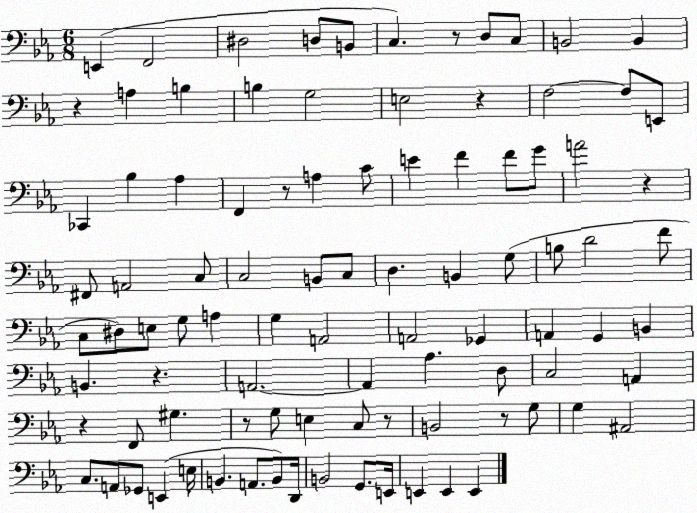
X:1
T:
M:6/8
L:1/8
K:Eb clef=bass
(=E,,2 F,,4 | ^D,4 =D, =B,, | C,3) z D, C, | =B,,4 =B,,2 |
z2 =A,2 =B,2 | =B,2 G,4 | =E,4 z2 | F,4- F, =E,, |
_C,,2 B,2 A,2 | F,,2 z =A,2 C | =E2 F2 F G | =A4 z2 |
^F,, =A,,4 C, | C,4 =B,, C, | D,3 =B,,2 (G, | =B, D4 F |
C, ^D,) =E, G, =A,2 | G,2 =A,,4 | =A,,4 _G,,2 | =A,,2 G,,2 =B,,2 |
=B,,3 z3 | =A,,6- | =A,,2 _A,3 D, | C,4 =A,,2 |
z2 F,, ^G,3 | z G, =E,2 C, z | =B,,4 z G, | G,2 ^A,,4 |
C,3/2 =A,, _G,, (=E,,2 =E,/2 | =B,,3 =A,,3/2 =B,,) D,,/2 | =B,,4 G,,3/2 =E,,/2 | =E,,2 =E,,2 =E,,2 |]